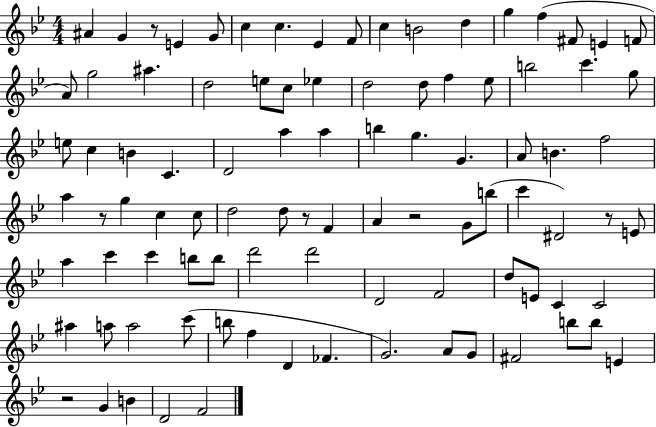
{
  \clef treble
  \numericTimeSignature
  \time 4/4
  \key bes \major
  ais'4 g'4 r8 e'4 g'8 | c''4 c''4. ees'4 f'8 | c''4 b'2 d''4 | g''4 f''4( fis'8 e'4 f'8 | \break a'8) g''2 ais''4. | d''2 e''8 c''8 ees''4 | d''2 d''8 f''4 ees''8 | b''2 c'''4. g''8 | \break e''8 c''4 b'4 c'4. | d'2 a''4 a''4 | b''4 g''4. g'4. | a'8 b'4. f''2 | \break a''4 r8 g''4 c''4 c''8 | d''2 d''8 r8 f'4 | a'4 r2 g'8 b''8( | c'''4 dis'2) r8 e'8 | \break a''4 c'''4 c'''4 b''8 b''8 | d'''2 d'''2 | d'2 f'2 | d''8 e'8 c'4 c'2 | \break ais''4 a''8 a''2 c'''8( | b''8 f''4 d'4 fes'4. | g'2.) a'8 g'8 | fis'2 b''8 b''8 e'4 | \break r2 g'4 b'4 | d'2 f'2 | \bar "|."
}